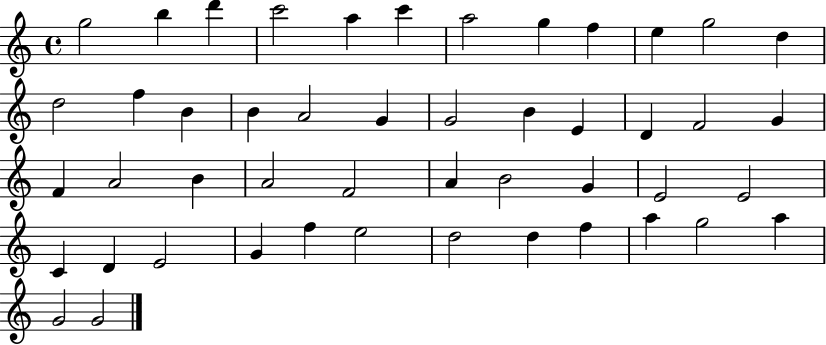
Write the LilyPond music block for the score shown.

{
  \clef treble
  \time 4/4
  \defaultTimeSignature
  \key c \major
  g''2 b''4 d'''4 | c'''2 a''4 c'''4 | a''2 g''4 f''4 | e''4 g''2 d''4 | \break d''2 f''4 b'4 | b'4 a'2 g'4 | g'2 b'4 e'4 | d'4 f'2 g'4 | \break f'4 a'2 b'4 | a'2 f'2 | a'4 b'2 g'4 | e'2 e'2 | \break c'4 d'4 e'2 | g'4 f''4 e''2 | d''2 d''4 f''4 | a''4 g''2 a''4 | \break g'2 g'2 | \bar "|."
}